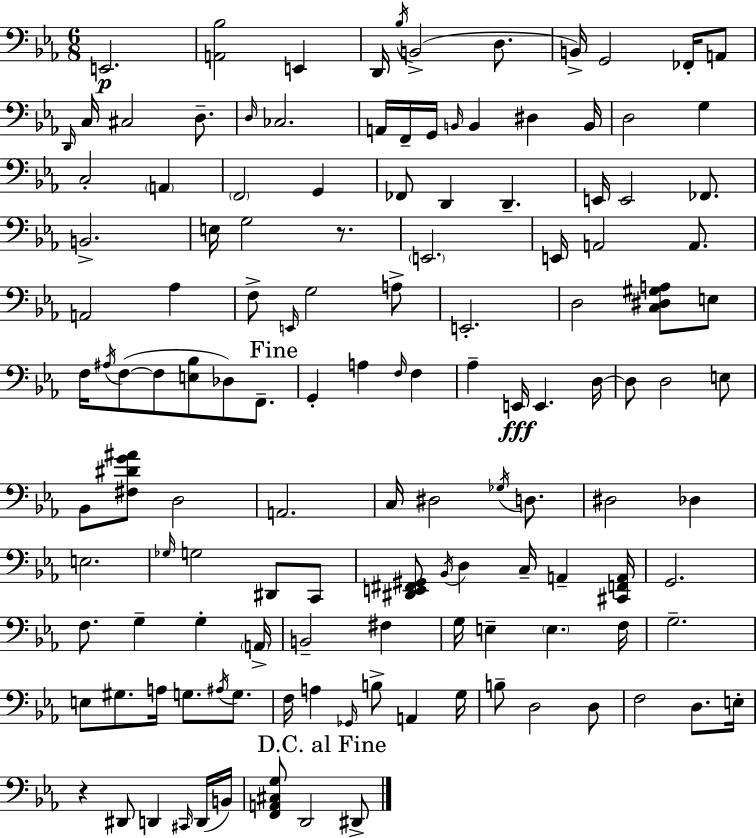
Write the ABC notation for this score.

X:1
T:
M:6/8
L:1/8
K:Eb clef=bass
!p!=E,,6 | [=A,,B,]4 =E,,2 | D,,/2 {/B,/2} (!accent!=B,,4 D,3/2 | !accent!=B,,/2) G,,4 ._F,,/2 =A,, |
{D,,/2} C,/2 ^C,4 !tenuto!D,3/2 | {D,/2} _C,6 | =A,,/2 !tenuto!F,,/2 G,,/2 {=B,,/2} =B,,2 ^D,2 =B,,/2 | D,4 G,2 |
.C,4 =A,,2 | F,,4 G,,2 | _F,, D,,2 !tenuto!D,,3 | =E,,/2 =E,,4 _F,,3/2 |
!accent!=B,,6 | =E,/2 G,4 z3/2 | =E,,6 | =E,,/2 =A,,4 =A,,3/2 |
=A,,4 _A,2 | !accent!F, {=E,,/2} G,4 !accent!=A, | .=E,,6 | D,4 [C,^D,^G,=A,] =E, |
F,/2 {/^A,/2} (F,- F, [=E,B,] _D,) !tenuto!F,,3/2 "^Fine"| .G,,2 =A,2 {F,/2} F,2 | !tenuto!A,2 !fff!=E,,/2 =E,,3 D,/2- | D, D,4 =E, |
B,, [^F,^DG^A] =D,4 | =A,,6 | C,/2 ^D,4 {/_G,/2} =D,3/2 | ^D,4 _D,2 |
=E,6 | {_G,/2} =G,4 ^D,, C,, | [^D,,=E,,^F,,^G,,] {/B,,/2} =D,2 !tenuto!C,/2 !tenuto!=A,,2 [^C,,=F,,=A,,]/2 | G,,6 |
F,3/2 !tenuto!G,2 .G,2 !accent!=A,,/2 | !tenuto!=B,,4 ^F,2 | G,/2 !tenuto!=E,2 =E,3 F,/2 | !tenuto!G,6 |
=E, ^G,3/2 =A,/2 =G,3/2 {/^A,/2} =G,3/2 | F,/2 =A,2 {_G,,/2} !accent!=B, =A,,2 =G,/2 | !tenuto!=B, D,4 D, | F,4 D,3/2 .=E,/2 |
z2 ^D,, =D,,2 {^C,,/2} (=D,,/2 =B,,/2) | [F,,=A,,^C,G,] D,,4 !accent!^D,, "^D.C. al Fine"|]